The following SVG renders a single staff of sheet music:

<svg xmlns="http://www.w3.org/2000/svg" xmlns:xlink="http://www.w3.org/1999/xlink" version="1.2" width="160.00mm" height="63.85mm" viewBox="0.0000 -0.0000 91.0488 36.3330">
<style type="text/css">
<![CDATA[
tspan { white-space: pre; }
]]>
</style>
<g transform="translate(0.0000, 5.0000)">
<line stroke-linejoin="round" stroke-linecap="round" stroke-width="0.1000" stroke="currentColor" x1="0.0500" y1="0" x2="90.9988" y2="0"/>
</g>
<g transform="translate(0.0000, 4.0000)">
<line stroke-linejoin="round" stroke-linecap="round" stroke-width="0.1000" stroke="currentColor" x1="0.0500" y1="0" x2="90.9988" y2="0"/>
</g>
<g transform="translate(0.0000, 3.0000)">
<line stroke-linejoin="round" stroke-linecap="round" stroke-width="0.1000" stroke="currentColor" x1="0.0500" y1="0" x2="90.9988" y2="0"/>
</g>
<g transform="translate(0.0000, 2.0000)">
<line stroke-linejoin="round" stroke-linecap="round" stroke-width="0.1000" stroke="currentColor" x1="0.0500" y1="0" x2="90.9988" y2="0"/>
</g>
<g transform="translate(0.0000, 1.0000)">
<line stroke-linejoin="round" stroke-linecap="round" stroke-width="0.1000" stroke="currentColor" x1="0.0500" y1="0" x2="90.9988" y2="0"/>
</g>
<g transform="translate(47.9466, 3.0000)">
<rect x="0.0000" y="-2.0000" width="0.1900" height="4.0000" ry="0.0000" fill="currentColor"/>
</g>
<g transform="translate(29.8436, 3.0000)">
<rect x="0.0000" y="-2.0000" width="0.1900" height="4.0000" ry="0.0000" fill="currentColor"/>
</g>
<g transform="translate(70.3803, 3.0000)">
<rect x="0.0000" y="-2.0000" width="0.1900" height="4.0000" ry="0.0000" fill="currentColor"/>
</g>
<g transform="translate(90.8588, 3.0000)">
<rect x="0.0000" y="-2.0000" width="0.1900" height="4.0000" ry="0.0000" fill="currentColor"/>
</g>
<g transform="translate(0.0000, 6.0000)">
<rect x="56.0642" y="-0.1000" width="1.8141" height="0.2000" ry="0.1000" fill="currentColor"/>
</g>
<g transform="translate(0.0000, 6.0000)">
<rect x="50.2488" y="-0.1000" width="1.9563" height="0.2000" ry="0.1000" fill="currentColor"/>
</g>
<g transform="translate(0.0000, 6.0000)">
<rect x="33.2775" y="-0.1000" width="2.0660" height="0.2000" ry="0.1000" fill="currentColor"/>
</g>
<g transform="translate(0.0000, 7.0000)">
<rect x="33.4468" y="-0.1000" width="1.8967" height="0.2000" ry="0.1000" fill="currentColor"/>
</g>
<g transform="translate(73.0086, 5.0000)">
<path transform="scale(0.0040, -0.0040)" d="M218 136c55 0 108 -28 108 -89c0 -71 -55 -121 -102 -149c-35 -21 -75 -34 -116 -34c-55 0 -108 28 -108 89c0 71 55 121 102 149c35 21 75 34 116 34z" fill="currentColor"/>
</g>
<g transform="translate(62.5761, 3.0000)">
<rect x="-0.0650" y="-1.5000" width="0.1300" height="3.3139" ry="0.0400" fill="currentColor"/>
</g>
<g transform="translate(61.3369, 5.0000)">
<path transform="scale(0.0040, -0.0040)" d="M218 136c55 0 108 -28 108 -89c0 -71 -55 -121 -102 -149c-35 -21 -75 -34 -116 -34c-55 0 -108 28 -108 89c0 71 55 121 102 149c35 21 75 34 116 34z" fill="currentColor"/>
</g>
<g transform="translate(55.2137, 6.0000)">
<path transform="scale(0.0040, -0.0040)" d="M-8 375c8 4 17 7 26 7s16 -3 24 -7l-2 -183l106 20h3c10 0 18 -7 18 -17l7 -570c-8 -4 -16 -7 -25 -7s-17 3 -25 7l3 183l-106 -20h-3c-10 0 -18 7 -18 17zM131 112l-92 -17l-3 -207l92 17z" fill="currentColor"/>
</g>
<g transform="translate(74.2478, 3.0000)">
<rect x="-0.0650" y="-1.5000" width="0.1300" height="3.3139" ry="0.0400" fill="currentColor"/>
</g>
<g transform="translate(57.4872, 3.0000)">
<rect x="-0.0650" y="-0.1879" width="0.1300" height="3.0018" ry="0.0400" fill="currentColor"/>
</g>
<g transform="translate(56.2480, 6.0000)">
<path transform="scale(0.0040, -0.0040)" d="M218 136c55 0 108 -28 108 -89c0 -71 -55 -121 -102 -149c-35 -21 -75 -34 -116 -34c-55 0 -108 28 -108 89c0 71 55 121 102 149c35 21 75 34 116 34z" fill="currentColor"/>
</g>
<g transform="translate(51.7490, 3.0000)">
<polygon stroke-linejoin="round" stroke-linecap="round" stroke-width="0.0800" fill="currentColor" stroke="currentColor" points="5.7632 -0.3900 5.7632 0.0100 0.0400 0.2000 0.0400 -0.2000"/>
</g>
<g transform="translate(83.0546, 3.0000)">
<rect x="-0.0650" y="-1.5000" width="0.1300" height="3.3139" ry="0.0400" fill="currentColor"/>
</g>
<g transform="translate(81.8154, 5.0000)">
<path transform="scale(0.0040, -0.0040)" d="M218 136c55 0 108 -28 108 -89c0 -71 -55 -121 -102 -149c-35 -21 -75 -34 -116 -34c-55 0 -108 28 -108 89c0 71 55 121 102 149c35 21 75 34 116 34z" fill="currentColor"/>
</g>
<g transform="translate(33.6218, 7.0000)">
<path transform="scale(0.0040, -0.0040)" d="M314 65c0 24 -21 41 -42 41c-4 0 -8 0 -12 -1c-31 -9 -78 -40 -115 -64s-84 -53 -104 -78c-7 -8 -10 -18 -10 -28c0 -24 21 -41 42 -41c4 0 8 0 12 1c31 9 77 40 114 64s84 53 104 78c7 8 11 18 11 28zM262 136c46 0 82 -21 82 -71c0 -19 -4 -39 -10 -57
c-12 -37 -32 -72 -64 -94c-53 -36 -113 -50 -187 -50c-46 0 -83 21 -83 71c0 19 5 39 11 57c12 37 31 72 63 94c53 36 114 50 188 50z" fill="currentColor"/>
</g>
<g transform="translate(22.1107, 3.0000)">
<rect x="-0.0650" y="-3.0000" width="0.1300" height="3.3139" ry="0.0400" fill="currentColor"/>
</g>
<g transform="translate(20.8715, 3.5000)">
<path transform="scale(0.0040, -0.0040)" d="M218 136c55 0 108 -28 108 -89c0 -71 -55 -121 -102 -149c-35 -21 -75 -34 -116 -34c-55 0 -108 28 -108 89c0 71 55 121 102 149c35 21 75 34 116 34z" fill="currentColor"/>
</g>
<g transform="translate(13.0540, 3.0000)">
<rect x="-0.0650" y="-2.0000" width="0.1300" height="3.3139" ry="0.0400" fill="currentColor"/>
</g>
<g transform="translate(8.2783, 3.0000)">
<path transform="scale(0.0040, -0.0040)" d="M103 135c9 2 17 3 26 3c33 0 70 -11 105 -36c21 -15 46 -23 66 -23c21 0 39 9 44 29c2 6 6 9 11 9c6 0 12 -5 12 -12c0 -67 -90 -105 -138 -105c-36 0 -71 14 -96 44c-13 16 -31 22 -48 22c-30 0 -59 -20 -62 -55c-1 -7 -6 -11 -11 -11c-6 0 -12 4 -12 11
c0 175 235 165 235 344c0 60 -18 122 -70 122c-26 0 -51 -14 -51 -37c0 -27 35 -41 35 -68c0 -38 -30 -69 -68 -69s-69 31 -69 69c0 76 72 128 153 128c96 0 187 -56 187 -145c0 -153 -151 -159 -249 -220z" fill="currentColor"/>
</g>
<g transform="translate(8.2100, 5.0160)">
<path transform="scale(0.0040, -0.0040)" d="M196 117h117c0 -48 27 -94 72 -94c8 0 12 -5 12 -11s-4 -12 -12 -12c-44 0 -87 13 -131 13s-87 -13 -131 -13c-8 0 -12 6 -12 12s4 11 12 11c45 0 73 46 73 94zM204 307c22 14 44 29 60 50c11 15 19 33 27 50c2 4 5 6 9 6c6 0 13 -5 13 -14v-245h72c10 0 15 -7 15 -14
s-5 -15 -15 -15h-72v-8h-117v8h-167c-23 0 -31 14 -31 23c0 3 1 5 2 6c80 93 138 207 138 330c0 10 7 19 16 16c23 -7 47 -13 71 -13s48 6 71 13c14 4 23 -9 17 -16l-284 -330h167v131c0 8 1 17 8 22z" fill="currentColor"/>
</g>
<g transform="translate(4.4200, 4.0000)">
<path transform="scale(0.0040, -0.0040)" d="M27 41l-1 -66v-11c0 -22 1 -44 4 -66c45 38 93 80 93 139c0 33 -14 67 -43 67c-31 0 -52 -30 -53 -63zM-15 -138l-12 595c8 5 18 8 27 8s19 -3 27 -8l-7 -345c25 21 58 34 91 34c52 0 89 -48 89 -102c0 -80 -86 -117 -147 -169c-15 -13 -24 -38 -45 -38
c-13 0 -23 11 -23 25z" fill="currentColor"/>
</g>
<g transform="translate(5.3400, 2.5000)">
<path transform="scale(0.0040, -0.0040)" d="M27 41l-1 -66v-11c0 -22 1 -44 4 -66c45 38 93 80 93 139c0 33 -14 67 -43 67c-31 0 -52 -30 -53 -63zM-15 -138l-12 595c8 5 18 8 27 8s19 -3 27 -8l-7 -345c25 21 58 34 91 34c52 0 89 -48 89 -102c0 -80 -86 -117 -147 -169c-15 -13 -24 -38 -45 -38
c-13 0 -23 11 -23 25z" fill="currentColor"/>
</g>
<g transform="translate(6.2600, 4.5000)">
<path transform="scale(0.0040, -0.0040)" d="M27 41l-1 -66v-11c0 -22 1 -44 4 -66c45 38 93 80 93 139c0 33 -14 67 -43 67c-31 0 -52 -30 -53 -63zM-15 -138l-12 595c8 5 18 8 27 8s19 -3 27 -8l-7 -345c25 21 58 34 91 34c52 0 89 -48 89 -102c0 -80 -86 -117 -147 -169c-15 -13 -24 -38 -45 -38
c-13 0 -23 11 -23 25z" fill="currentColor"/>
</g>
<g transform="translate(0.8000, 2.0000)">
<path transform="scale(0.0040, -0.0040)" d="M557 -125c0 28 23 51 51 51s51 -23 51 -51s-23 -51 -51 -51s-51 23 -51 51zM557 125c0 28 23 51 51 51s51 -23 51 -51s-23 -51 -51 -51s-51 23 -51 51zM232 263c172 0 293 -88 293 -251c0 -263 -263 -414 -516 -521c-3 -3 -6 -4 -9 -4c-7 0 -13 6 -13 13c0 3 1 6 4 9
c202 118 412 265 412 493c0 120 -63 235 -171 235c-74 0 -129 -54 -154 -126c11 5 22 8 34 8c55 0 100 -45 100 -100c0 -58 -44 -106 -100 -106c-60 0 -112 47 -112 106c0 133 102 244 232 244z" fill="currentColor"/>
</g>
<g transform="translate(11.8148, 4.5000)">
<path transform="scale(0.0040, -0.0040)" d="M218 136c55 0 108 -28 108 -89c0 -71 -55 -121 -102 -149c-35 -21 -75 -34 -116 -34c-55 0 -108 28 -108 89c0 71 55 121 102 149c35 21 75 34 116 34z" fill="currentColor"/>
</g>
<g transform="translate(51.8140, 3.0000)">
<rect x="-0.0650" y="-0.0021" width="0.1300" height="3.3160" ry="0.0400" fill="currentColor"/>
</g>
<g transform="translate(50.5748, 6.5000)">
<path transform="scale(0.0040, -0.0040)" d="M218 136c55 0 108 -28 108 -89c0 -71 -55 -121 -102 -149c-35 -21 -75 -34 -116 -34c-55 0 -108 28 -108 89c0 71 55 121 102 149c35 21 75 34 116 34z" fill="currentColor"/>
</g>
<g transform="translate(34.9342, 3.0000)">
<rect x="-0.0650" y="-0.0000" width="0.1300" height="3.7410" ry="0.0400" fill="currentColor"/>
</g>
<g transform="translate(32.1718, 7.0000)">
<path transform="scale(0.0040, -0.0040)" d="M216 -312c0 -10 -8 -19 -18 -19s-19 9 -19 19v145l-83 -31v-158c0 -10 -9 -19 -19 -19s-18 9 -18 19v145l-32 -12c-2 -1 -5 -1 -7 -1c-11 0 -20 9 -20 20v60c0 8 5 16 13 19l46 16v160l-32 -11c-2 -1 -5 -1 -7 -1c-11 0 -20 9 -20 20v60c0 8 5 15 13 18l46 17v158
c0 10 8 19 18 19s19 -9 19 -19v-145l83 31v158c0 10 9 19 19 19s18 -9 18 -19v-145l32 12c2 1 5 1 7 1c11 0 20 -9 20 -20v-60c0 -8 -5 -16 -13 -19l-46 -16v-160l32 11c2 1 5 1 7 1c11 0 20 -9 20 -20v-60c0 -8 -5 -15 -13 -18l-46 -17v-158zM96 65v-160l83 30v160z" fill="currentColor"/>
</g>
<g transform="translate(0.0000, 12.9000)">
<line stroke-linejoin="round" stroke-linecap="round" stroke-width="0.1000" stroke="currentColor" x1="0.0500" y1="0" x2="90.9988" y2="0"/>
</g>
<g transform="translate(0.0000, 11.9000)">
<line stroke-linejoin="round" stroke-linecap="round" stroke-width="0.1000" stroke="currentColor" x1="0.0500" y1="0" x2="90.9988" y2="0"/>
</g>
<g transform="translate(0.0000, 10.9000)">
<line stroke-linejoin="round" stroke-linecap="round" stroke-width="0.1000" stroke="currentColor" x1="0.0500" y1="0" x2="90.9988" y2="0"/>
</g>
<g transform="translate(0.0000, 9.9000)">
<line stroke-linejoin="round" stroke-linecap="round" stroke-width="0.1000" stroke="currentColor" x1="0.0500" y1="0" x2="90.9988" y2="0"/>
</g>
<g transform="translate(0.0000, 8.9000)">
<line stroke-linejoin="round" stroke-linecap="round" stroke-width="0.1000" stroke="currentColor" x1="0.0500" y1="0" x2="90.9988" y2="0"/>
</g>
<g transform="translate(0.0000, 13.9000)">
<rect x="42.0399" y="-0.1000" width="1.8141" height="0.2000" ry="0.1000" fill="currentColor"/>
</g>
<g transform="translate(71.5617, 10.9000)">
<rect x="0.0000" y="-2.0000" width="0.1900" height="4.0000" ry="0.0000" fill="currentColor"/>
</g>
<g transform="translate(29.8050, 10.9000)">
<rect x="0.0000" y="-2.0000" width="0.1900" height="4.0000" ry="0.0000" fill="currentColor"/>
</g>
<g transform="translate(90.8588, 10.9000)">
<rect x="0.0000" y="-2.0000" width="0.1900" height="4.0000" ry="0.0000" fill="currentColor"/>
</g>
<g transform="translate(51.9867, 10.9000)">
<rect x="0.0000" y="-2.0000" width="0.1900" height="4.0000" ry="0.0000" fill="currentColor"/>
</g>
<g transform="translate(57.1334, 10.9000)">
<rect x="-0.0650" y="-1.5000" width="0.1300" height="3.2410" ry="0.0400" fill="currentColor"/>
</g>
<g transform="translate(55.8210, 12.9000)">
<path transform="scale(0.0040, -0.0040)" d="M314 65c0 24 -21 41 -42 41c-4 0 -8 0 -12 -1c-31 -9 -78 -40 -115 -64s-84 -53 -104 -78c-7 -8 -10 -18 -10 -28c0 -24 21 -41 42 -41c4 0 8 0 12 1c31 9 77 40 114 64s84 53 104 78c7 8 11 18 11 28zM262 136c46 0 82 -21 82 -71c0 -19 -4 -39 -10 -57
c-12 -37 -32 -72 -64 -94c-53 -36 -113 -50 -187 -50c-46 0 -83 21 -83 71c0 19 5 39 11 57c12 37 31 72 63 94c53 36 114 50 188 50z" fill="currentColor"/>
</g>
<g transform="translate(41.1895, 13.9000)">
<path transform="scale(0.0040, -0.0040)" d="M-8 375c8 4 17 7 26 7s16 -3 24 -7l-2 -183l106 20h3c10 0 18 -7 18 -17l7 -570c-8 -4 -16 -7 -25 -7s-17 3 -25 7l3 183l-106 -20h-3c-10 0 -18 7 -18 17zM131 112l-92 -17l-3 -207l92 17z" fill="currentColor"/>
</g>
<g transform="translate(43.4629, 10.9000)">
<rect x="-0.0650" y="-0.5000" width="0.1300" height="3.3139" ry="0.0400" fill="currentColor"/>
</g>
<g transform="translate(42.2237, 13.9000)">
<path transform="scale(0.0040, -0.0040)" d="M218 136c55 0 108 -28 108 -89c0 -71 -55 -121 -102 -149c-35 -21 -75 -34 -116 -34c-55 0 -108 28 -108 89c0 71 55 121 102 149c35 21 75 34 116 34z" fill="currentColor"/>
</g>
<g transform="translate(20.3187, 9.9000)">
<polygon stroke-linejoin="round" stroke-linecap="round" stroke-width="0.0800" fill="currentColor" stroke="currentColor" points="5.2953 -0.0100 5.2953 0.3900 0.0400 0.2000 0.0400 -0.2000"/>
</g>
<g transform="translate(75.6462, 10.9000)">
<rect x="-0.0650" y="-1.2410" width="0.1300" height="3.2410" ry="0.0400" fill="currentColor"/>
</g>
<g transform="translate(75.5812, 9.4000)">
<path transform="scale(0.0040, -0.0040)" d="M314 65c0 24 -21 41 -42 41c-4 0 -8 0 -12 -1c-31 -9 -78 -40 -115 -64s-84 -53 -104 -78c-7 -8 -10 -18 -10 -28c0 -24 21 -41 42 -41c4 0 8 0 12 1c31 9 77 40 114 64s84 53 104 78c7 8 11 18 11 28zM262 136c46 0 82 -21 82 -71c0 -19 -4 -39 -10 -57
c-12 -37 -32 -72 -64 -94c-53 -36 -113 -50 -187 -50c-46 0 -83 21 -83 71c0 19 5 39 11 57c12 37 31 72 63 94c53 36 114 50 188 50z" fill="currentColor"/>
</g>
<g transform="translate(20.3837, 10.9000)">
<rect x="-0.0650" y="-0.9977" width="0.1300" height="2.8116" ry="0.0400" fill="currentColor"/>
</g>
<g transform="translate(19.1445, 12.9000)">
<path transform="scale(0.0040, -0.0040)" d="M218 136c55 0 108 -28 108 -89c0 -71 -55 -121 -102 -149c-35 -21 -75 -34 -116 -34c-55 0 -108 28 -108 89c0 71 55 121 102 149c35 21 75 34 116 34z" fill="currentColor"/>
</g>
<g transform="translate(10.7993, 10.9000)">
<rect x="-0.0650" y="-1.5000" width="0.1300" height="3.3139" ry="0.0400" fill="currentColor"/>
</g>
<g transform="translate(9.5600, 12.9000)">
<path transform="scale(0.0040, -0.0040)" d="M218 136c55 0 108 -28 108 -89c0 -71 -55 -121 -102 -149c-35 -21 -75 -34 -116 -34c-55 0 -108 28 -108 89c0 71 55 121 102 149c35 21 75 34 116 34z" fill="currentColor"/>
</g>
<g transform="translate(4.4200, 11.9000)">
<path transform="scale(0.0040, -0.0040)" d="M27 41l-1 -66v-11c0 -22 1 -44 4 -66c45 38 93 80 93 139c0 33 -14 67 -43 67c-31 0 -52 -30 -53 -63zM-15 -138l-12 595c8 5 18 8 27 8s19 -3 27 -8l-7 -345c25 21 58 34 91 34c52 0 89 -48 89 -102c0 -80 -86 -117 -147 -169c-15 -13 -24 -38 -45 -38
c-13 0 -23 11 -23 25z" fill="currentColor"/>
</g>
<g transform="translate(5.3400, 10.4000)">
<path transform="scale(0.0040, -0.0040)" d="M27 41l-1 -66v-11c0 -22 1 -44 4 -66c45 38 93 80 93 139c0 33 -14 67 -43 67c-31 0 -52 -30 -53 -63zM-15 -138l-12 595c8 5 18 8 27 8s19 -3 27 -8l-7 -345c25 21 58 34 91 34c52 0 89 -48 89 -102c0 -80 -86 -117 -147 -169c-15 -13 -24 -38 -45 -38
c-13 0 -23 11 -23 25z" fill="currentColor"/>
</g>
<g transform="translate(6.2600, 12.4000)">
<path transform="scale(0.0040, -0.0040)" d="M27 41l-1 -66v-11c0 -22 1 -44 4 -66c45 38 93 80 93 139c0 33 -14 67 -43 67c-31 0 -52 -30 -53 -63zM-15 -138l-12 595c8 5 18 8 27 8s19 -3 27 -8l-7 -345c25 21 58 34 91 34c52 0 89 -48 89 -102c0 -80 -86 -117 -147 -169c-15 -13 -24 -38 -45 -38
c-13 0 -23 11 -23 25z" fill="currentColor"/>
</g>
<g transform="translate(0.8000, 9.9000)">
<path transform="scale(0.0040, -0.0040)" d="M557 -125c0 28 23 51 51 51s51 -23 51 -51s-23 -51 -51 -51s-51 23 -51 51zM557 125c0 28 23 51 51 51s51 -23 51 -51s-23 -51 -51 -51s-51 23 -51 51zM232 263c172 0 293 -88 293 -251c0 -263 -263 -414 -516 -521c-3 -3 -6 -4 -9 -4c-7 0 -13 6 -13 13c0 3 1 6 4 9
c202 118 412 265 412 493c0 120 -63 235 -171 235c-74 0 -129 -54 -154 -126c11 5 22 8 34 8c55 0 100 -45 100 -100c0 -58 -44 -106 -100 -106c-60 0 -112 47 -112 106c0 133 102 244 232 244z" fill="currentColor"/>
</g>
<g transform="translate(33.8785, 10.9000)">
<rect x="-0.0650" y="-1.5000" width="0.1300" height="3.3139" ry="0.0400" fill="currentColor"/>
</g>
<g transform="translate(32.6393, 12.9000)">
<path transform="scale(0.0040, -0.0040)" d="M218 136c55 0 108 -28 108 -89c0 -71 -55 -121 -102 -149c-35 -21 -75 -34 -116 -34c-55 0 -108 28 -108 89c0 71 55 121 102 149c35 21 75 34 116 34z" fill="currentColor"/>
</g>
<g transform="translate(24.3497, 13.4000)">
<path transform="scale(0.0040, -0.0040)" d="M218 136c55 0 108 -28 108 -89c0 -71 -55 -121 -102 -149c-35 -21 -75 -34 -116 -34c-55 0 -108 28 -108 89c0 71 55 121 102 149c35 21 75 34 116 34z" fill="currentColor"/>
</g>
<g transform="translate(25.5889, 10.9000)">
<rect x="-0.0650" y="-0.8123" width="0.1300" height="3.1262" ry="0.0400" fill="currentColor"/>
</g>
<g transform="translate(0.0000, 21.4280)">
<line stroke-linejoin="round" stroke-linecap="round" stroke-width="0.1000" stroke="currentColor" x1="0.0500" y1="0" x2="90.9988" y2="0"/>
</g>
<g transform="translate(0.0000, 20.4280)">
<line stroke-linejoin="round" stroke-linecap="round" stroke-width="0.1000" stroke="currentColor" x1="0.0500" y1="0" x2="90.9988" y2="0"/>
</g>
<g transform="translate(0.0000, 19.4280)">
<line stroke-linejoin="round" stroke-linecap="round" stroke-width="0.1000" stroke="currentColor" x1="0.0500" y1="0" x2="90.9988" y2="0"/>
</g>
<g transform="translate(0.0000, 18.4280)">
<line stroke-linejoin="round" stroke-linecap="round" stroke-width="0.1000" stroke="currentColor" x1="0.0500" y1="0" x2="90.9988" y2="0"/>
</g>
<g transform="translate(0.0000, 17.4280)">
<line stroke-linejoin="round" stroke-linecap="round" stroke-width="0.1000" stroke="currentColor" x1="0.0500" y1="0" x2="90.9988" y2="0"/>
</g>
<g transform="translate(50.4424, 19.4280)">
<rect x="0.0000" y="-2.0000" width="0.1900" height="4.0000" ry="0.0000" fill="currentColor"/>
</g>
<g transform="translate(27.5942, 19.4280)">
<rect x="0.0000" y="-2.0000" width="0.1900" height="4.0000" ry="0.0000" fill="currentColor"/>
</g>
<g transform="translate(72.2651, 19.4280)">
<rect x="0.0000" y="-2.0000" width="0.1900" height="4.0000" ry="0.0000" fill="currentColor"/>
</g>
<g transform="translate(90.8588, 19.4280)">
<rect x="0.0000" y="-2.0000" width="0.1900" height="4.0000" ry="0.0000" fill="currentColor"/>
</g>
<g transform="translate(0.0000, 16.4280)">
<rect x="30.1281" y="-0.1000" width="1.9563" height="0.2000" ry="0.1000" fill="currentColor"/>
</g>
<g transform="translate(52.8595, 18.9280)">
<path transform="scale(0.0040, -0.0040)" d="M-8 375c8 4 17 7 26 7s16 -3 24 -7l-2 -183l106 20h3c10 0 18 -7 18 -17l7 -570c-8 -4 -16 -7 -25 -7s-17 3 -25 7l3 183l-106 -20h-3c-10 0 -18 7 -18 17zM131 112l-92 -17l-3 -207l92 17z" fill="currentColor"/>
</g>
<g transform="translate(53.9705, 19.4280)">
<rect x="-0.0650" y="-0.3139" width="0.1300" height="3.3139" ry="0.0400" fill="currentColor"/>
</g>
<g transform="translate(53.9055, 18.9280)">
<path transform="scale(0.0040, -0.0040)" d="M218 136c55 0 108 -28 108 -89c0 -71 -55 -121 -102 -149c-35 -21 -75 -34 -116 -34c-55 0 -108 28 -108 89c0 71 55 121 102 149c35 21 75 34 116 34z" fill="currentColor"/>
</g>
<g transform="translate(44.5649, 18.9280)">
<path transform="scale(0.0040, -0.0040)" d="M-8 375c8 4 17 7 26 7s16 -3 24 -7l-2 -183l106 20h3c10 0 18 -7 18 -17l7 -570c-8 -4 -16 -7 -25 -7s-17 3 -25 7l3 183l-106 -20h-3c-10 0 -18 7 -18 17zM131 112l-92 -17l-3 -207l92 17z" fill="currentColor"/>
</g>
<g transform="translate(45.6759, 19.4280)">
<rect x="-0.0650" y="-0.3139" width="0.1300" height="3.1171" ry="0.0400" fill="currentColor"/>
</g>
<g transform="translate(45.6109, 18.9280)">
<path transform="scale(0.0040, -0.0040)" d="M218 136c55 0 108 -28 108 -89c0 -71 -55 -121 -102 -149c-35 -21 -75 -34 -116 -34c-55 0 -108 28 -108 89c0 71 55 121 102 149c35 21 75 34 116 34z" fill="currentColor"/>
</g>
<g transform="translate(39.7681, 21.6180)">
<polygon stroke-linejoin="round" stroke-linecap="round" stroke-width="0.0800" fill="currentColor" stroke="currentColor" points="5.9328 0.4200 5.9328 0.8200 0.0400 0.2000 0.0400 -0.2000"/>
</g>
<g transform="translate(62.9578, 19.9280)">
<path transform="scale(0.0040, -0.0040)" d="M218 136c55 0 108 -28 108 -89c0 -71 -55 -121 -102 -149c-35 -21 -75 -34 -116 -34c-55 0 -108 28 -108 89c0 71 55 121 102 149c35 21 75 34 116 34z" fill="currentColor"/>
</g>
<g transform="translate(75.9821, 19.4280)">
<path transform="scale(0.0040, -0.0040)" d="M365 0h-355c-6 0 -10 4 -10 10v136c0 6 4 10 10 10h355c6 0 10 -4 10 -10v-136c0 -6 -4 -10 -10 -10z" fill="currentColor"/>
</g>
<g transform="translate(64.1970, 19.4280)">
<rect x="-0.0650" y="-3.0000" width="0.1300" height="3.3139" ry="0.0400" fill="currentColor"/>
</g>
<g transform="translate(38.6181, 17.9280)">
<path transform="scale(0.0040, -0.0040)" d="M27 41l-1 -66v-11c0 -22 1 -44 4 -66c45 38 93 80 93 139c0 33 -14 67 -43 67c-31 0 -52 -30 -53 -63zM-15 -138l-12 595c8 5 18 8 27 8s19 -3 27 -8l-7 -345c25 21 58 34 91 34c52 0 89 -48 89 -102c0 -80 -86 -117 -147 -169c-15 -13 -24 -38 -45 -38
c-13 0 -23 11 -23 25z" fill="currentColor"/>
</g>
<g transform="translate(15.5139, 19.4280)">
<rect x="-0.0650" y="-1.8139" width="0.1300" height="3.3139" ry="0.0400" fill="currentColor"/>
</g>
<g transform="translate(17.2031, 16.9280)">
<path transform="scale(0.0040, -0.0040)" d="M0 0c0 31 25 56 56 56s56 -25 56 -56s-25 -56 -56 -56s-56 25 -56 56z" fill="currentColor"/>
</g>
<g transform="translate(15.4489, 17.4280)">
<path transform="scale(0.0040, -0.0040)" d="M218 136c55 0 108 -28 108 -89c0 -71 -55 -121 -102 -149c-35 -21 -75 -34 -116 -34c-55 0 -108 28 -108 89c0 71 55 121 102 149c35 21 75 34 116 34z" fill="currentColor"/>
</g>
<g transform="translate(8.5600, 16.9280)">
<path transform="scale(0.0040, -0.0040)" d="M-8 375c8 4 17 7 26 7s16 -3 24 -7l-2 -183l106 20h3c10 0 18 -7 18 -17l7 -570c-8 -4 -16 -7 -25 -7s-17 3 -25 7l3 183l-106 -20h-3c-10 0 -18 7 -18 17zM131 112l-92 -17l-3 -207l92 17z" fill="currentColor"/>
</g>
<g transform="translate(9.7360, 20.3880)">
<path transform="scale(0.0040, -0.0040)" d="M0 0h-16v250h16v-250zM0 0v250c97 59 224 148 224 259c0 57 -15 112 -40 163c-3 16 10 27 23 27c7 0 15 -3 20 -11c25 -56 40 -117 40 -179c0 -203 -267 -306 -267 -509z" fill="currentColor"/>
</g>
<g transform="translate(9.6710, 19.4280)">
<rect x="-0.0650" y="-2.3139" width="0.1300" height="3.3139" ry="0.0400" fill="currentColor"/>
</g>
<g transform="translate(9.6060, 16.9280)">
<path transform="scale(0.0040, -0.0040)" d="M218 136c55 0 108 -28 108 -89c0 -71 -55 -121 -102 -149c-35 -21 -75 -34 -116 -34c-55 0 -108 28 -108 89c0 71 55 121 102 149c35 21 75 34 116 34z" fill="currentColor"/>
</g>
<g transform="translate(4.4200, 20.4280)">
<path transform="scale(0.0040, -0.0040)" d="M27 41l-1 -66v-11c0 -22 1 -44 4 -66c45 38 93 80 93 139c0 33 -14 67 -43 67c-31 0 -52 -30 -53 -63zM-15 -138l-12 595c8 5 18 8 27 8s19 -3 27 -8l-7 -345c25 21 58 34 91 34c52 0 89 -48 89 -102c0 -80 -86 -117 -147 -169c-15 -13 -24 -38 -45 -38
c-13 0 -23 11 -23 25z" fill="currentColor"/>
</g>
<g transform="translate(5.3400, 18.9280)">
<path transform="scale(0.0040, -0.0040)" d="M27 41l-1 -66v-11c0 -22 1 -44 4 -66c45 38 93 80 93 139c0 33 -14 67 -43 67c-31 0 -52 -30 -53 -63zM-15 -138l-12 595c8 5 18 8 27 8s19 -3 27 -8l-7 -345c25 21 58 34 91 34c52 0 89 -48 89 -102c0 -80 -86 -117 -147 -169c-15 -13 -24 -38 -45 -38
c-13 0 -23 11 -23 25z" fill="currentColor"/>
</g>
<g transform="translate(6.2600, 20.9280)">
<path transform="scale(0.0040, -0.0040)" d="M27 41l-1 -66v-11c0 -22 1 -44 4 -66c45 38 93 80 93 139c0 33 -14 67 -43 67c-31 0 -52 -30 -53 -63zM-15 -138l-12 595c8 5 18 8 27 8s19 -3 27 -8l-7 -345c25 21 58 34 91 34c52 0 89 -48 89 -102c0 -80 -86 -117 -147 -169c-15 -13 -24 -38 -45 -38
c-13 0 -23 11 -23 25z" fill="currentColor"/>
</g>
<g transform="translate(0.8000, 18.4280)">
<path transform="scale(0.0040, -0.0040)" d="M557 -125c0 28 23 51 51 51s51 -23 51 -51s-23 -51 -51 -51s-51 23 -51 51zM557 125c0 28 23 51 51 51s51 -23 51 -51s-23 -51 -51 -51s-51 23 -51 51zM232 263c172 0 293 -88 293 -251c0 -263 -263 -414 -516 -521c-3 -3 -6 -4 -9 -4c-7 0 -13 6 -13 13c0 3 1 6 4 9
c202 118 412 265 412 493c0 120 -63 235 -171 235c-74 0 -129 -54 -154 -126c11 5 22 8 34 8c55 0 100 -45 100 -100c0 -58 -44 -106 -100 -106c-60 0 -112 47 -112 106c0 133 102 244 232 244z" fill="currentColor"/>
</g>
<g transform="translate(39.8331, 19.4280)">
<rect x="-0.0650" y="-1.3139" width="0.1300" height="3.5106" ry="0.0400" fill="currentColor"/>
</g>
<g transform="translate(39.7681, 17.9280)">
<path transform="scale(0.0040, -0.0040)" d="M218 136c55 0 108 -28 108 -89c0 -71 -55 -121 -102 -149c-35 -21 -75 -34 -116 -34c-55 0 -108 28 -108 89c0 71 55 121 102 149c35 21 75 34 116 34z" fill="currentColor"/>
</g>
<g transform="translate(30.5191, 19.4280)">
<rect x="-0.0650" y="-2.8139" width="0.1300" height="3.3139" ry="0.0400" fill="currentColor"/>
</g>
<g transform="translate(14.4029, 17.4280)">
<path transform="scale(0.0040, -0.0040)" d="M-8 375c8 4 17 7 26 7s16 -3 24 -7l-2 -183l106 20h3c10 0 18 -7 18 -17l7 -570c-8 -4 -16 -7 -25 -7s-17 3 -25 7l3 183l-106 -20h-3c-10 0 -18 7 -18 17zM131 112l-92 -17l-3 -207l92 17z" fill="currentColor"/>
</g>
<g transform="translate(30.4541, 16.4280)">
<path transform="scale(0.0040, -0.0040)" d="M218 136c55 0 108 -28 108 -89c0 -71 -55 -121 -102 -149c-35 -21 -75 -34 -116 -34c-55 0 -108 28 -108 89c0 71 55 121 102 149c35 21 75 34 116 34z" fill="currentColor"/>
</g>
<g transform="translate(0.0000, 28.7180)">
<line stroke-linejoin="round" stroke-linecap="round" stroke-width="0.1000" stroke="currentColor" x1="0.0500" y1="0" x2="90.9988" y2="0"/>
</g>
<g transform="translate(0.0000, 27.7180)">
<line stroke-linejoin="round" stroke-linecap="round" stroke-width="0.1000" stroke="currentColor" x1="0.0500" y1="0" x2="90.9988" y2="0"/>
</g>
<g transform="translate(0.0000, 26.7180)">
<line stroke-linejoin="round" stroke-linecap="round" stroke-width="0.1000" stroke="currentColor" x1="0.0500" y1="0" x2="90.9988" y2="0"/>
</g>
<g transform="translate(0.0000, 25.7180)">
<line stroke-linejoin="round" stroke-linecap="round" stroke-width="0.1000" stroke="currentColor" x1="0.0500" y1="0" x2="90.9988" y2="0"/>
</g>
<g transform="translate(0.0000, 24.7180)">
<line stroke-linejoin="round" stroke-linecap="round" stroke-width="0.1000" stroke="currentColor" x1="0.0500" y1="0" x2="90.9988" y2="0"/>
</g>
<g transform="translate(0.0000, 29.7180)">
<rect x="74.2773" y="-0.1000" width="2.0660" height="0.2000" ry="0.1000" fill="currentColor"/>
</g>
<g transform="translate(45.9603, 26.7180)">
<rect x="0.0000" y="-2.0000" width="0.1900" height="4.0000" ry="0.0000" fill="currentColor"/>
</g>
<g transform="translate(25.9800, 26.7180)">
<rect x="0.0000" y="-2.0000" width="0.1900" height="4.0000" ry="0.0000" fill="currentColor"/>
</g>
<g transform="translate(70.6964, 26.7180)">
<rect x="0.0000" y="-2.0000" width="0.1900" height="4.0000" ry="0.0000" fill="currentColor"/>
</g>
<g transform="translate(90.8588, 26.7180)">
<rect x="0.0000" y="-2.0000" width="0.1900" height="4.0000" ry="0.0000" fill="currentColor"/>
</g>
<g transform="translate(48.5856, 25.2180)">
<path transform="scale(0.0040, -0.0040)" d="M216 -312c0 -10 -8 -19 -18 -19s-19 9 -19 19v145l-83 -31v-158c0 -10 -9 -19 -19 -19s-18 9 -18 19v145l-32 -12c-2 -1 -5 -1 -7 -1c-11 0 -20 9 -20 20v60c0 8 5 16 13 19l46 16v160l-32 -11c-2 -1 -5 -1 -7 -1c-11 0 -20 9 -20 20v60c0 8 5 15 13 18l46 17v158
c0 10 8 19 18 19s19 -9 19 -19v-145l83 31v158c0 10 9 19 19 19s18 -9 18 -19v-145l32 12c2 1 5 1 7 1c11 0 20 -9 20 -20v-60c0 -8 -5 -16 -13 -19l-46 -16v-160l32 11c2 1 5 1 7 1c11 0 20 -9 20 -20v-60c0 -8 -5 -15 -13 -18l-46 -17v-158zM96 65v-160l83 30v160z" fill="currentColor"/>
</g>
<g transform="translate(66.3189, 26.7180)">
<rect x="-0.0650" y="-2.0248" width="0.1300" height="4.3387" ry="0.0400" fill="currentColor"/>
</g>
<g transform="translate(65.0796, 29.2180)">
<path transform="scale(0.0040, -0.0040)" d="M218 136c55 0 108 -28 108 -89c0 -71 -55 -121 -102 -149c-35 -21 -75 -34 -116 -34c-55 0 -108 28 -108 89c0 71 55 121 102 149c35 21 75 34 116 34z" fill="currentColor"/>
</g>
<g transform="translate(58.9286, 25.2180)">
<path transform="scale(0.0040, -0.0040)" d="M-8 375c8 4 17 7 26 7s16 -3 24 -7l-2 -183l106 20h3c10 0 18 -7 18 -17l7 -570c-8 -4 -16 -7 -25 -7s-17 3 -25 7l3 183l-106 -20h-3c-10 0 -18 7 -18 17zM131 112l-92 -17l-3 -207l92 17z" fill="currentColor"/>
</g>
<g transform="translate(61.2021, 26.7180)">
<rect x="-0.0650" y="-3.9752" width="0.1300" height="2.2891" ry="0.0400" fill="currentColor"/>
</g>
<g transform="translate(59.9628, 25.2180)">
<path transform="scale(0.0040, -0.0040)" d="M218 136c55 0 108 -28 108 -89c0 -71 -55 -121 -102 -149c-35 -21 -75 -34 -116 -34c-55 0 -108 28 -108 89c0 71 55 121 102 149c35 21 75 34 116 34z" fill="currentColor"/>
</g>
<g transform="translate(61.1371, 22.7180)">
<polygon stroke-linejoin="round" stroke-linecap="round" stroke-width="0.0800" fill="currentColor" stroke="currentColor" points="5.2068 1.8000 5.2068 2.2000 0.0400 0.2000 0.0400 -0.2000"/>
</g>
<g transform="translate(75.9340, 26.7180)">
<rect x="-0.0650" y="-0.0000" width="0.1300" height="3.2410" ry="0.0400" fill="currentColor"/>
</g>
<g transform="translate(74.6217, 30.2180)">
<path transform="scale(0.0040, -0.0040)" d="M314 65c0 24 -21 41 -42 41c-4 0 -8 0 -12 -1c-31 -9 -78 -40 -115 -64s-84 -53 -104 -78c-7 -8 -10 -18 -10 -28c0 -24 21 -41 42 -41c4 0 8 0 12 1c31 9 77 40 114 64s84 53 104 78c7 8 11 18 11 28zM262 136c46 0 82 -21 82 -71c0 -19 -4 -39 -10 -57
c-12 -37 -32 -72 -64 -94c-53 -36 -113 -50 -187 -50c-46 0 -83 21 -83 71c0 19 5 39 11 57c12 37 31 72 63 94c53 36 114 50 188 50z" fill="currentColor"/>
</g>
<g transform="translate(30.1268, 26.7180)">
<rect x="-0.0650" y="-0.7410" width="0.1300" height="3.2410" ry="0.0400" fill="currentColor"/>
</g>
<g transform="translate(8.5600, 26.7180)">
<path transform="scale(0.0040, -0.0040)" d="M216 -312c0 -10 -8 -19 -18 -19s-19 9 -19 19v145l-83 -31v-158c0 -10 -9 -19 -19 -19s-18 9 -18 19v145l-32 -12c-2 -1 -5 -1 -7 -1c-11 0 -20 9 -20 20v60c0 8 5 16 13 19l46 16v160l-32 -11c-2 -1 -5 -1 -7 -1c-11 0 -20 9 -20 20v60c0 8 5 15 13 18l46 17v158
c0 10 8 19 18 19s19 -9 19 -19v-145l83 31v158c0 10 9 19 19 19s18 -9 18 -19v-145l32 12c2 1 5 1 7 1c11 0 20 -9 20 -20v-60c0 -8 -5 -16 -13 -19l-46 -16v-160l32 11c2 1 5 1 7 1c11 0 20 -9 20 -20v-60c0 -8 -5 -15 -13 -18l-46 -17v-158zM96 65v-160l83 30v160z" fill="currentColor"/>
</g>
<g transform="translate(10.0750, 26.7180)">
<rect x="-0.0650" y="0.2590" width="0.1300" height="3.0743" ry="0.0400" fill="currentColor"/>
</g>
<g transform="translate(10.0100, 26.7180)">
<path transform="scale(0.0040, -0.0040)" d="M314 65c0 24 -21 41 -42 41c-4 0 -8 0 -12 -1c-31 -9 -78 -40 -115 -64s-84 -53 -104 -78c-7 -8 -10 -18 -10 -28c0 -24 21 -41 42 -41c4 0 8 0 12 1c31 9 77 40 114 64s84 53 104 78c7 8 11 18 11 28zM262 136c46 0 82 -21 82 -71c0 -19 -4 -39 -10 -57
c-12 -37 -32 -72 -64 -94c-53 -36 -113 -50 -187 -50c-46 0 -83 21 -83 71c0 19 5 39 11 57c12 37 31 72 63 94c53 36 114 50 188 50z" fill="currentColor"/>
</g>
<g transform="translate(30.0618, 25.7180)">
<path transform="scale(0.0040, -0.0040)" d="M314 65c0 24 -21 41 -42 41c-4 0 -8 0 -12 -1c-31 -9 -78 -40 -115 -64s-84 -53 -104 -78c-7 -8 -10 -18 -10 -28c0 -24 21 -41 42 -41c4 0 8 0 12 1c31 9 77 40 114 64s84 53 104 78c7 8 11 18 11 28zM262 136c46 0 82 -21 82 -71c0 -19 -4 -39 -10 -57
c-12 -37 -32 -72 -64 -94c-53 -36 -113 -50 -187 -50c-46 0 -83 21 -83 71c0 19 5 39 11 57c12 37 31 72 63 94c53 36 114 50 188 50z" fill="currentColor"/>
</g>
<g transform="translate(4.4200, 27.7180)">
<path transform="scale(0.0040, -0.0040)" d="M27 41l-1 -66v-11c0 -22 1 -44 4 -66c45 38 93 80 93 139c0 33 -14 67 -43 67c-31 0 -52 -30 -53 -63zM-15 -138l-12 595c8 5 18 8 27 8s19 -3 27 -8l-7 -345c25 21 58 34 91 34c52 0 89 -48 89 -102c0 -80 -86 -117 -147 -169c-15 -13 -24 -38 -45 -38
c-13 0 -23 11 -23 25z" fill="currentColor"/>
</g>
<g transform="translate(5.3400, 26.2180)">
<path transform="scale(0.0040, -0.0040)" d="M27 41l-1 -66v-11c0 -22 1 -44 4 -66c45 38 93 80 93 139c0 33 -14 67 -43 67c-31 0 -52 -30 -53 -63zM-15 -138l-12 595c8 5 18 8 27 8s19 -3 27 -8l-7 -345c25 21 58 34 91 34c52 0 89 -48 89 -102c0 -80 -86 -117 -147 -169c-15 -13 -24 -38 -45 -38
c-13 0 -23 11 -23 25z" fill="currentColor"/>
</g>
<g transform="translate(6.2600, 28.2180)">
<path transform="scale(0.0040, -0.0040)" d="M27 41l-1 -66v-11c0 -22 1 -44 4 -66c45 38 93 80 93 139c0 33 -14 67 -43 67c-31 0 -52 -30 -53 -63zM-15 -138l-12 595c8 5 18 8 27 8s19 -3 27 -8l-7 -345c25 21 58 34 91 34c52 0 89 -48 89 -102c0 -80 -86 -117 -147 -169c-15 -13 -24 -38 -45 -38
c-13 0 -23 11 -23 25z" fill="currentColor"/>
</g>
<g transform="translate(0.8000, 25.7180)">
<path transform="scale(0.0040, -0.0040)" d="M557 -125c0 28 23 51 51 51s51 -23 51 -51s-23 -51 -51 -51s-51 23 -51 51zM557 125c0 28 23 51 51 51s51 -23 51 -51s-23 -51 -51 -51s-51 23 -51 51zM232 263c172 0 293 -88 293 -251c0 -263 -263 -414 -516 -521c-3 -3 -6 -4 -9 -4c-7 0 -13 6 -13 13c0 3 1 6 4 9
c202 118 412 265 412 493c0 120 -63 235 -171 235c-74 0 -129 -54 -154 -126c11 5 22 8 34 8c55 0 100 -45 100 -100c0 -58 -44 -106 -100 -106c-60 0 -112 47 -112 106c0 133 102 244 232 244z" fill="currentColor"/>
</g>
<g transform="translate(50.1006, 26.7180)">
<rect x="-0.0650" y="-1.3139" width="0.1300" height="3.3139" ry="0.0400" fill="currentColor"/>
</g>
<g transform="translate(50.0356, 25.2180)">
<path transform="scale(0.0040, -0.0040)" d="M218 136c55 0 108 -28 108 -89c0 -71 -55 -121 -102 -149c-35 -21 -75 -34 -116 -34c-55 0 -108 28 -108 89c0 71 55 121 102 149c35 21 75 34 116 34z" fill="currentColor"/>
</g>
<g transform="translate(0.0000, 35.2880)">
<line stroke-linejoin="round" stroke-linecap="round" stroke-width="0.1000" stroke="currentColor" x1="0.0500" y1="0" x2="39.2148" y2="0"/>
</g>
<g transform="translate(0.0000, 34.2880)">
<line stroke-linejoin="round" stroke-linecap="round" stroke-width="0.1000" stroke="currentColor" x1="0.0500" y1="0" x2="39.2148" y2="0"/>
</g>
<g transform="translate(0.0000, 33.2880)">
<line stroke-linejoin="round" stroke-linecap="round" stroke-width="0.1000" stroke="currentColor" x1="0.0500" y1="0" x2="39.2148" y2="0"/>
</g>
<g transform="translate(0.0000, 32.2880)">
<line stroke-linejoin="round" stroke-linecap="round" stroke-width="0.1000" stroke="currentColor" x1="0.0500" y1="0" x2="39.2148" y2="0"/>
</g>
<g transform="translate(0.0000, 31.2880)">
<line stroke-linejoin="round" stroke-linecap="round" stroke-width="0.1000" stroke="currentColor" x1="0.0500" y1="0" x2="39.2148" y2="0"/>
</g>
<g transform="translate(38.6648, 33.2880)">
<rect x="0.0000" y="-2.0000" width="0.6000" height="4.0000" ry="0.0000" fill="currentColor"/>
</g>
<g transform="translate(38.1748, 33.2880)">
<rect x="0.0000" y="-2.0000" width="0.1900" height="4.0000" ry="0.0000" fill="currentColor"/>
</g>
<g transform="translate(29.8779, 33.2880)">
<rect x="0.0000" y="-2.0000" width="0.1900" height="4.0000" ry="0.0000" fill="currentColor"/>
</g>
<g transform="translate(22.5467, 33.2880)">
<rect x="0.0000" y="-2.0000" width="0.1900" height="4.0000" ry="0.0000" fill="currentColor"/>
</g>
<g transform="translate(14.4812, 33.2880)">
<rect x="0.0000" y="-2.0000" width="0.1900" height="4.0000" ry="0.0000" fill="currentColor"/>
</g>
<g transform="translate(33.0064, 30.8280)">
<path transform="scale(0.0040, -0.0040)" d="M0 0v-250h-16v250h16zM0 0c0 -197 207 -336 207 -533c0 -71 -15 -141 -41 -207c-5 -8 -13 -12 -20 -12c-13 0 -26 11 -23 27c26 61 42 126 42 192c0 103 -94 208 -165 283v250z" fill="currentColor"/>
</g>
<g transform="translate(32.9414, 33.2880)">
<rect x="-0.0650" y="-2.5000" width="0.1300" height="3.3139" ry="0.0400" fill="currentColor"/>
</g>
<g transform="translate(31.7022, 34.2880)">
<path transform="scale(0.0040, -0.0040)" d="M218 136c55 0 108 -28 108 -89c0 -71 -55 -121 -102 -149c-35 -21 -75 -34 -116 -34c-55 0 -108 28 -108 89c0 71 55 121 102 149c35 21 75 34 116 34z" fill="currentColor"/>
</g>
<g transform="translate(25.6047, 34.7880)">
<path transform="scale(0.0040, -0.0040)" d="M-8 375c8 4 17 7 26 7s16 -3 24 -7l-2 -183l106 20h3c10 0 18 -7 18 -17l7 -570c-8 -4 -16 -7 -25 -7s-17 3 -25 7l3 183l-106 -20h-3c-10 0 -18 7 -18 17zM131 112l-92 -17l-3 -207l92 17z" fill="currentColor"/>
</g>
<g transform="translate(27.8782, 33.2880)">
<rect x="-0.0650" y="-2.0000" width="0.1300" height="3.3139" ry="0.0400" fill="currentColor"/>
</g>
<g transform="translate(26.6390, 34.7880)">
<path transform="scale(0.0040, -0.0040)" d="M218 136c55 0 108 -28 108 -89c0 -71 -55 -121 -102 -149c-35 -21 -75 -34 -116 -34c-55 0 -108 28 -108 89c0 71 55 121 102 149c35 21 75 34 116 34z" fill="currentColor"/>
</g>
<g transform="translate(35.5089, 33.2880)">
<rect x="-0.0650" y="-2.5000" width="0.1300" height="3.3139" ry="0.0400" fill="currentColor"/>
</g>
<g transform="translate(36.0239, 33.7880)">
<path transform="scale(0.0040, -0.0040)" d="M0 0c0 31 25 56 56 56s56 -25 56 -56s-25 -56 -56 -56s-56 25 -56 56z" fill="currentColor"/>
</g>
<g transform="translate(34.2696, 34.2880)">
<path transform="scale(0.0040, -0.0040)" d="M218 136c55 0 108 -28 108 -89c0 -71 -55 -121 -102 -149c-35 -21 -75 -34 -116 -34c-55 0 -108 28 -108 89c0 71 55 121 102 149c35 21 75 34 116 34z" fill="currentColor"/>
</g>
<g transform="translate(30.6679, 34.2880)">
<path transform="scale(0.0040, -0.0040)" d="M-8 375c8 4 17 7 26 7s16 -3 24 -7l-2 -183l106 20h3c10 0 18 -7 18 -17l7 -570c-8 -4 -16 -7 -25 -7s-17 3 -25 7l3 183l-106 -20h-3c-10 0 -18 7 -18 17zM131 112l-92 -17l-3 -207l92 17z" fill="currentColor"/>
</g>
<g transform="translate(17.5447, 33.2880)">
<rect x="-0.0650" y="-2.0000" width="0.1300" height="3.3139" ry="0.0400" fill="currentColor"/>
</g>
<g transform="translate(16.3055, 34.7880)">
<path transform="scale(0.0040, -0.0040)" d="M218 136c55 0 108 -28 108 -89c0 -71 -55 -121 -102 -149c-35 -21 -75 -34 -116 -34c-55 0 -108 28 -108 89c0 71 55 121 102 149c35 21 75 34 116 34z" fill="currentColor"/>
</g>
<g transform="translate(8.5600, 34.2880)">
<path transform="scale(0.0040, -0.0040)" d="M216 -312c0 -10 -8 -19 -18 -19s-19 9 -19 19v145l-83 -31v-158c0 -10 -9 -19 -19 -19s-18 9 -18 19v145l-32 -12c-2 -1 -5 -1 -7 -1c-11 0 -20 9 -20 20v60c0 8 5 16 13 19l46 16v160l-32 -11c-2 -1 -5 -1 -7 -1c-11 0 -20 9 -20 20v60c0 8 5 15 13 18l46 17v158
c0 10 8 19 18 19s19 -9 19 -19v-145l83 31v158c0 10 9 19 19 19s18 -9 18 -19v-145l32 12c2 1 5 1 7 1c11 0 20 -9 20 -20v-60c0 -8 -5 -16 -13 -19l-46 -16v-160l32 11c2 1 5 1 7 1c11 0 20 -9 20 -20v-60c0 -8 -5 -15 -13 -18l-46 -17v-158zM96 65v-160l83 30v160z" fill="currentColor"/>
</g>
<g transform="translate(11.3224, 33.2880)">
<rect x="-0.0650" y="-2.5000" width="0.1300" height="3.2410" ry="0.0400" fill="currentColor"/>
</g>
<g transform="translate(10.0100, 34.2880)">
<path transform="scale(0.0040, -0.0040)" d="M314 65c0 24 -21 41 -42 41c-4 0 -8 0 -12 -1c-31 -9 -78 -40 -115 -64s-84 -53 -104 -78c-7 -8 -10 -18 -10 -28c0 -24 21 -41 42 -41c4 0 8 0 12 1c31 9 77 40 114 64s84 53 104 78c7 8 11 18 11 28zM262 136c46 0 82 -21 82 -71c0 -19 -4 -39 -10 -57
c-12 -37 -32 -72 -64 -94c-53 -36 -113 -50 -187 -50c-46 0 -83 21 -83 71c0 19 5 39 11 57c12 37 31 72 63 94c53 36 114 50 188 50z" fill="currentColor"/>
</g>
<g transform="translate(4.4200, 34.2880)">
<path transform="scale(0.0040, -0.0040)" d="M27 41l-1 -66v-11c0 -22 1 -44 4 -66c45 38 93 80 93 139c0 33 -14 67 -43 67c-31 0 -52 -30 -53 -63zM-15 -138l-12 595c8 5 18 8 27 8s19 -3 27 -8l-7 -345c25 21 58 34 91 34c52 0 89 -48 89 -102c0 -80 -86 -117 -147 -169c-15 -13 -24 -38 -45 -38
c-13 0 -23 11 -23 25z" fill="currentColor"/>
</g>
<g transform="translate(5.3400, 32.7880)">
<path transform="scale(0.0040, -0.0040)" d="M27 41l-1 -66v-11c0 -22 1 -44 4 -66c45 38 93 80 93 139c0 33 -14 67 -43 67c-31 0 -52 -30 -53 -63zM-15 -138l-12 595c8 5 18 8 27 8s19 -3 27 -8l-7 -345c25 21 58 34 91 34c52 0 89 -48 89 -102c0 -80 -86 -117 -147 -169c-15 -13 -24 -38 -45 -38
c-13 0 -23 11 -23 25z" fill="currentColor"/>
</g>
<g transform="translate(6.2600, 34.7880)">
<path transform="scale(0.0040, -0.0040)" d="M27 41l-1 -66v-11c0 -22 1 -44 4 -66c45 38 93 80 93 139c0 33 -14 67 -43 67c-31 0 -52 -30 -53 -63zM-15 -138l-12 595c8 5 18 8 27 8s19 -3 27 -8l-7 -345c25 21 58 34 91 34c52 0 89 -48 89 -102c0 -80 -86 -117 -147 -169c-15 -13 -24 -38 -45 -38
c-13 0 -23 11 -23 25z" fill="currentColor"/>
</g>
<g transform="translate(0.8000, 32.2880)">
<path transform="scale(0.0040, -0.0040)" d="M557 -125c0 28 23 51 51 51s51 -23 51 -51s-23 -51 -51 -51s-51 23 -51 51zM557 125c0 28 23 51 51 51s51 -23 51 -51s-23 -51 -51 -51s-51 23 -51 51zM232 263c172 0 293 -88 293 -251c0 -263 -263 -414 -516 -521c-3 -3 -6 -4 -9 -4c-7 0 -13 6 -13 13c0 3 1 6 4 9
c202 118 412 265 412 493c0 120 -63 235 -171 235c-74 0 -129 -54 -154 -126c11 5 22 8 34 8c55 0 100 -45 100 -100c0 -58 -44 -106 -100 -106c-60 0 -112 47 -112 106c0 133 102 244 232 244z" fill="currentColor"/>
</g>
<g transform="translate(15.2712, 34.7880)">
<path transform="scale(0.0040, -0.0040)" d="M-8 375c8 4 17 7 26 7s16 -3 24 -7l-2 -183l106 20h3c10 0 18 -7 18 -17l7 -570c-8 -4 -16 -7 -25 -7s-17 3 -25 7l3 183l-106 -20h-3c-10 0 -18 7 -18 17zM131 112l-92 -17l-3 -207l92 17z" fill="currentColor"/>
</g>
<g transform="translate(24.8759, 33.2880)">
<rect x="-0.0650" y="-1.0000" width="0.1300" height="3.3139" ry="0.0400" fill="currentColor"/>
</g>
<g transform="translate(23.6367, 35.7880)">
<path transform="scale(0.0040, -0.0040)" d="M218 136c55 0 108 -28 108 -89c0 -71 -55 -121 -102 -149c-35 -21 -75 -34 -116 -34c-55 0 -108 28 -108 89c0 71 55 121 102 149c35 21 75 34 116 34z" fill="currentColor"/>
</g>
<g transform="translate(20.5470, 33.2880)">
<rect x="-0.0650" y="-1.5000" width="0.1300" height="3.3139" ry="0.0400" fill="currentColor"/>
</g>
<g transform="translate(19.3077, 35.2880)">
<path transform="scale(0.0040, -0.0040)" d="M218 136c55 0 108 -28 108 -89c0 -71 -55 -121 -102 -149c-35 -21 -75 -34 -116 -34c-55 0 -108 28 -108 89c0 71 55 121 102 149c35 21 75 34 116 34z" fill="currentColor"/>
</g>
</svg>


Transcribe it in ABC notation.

X:1
T:
M:2/4
L:1/8
K:Eb clef=bass
A,,2 C,2 | ^C,,4 | D,, =E,, G,,2 | G,,2 G,,2 |
G,,2 G,, F,, | G,,2 =E,,2 | G,,4 | G,4 |
=B, =A,3 | C2 _G, =E, | =E,2 C,2 | z4 |
^D,4 | F,4 | ^G,2 =G, F,, | D,,4 |
^B,,4 | =A,,2 G,,2 | F,,2 =A,,2 | =B,, =B,,3 |]